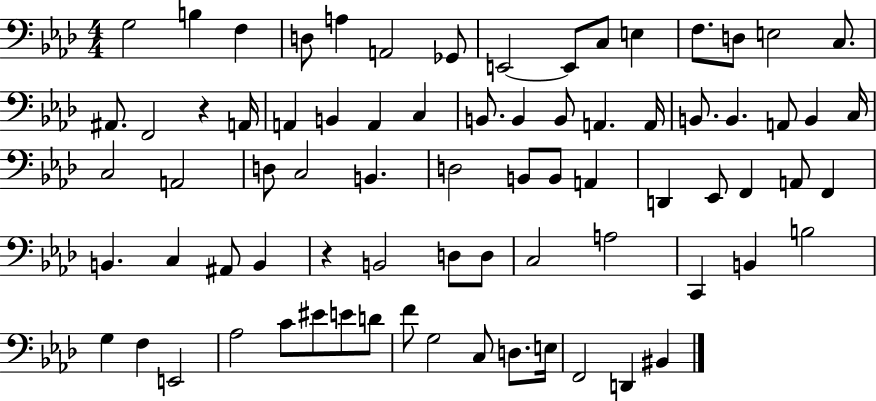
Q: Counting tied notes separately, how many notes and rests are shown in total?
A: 76